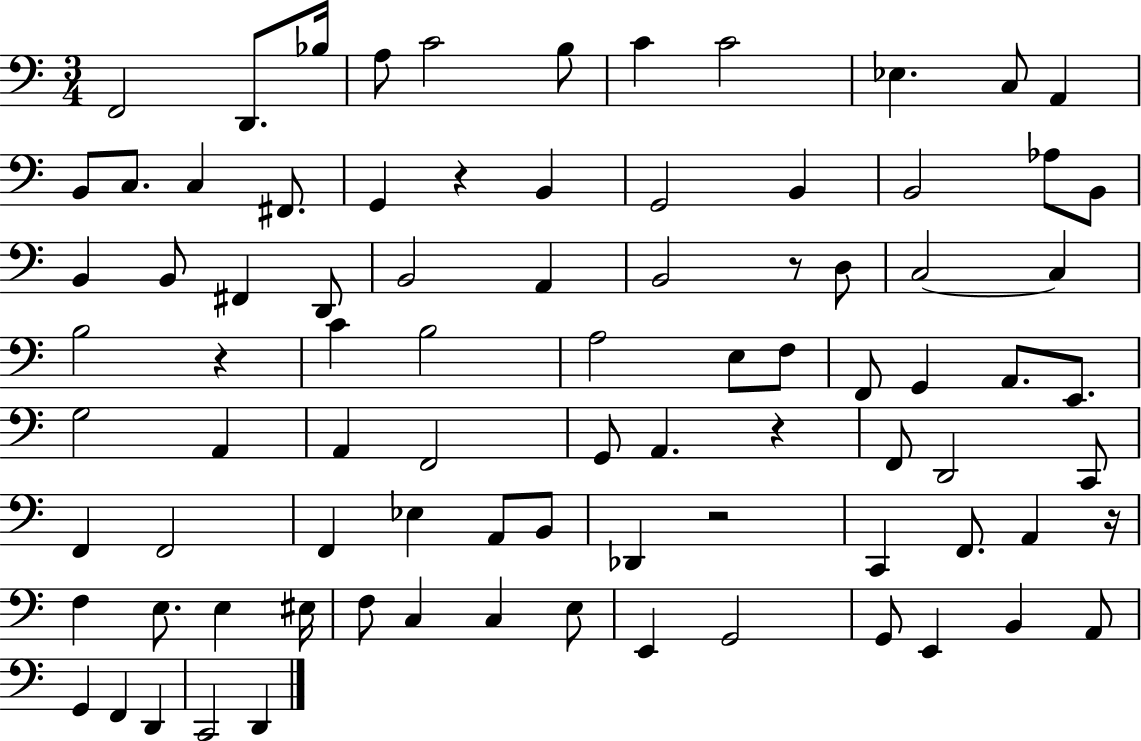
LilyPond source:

{
  \clef bass
  \numericTimeSignature
  \time 3/4
  \key c \major
  f,2 d,8. bes16 | a8 c'2 b8 | c'4 c'2 | ees4. c8 a,4 | \break b,8 c8. c4 fis,8. | g,4 r4 b,4 | g,2 b,4 | b,2 aes8 b,8 | \break b,4 b,8 fis,4 d,8 | b,2 a,4 | b,2 r8 d8 | c2~ c4 | \break b2 r4 | c'4 b2 | a2 e8 f8 | f,8 g,4 a,8. e,8. | \break g2 a,4 | a,4 f,2 | g,8 a,4. r4 | f,8 d,2 c,8 | \break f,4 f,2 | f,4 ees4 a,8 b,8 | des,4 r2 | c,4 f,8. a,4 r16 | \break f4 e8. e4 eis16 | f8 c4 c4 e8 | e,4 g,2 | g,8 e,4 b,4 a,8 | \break g,4 f,4 d,4 | c,2 d,4 | \bar "|."
}